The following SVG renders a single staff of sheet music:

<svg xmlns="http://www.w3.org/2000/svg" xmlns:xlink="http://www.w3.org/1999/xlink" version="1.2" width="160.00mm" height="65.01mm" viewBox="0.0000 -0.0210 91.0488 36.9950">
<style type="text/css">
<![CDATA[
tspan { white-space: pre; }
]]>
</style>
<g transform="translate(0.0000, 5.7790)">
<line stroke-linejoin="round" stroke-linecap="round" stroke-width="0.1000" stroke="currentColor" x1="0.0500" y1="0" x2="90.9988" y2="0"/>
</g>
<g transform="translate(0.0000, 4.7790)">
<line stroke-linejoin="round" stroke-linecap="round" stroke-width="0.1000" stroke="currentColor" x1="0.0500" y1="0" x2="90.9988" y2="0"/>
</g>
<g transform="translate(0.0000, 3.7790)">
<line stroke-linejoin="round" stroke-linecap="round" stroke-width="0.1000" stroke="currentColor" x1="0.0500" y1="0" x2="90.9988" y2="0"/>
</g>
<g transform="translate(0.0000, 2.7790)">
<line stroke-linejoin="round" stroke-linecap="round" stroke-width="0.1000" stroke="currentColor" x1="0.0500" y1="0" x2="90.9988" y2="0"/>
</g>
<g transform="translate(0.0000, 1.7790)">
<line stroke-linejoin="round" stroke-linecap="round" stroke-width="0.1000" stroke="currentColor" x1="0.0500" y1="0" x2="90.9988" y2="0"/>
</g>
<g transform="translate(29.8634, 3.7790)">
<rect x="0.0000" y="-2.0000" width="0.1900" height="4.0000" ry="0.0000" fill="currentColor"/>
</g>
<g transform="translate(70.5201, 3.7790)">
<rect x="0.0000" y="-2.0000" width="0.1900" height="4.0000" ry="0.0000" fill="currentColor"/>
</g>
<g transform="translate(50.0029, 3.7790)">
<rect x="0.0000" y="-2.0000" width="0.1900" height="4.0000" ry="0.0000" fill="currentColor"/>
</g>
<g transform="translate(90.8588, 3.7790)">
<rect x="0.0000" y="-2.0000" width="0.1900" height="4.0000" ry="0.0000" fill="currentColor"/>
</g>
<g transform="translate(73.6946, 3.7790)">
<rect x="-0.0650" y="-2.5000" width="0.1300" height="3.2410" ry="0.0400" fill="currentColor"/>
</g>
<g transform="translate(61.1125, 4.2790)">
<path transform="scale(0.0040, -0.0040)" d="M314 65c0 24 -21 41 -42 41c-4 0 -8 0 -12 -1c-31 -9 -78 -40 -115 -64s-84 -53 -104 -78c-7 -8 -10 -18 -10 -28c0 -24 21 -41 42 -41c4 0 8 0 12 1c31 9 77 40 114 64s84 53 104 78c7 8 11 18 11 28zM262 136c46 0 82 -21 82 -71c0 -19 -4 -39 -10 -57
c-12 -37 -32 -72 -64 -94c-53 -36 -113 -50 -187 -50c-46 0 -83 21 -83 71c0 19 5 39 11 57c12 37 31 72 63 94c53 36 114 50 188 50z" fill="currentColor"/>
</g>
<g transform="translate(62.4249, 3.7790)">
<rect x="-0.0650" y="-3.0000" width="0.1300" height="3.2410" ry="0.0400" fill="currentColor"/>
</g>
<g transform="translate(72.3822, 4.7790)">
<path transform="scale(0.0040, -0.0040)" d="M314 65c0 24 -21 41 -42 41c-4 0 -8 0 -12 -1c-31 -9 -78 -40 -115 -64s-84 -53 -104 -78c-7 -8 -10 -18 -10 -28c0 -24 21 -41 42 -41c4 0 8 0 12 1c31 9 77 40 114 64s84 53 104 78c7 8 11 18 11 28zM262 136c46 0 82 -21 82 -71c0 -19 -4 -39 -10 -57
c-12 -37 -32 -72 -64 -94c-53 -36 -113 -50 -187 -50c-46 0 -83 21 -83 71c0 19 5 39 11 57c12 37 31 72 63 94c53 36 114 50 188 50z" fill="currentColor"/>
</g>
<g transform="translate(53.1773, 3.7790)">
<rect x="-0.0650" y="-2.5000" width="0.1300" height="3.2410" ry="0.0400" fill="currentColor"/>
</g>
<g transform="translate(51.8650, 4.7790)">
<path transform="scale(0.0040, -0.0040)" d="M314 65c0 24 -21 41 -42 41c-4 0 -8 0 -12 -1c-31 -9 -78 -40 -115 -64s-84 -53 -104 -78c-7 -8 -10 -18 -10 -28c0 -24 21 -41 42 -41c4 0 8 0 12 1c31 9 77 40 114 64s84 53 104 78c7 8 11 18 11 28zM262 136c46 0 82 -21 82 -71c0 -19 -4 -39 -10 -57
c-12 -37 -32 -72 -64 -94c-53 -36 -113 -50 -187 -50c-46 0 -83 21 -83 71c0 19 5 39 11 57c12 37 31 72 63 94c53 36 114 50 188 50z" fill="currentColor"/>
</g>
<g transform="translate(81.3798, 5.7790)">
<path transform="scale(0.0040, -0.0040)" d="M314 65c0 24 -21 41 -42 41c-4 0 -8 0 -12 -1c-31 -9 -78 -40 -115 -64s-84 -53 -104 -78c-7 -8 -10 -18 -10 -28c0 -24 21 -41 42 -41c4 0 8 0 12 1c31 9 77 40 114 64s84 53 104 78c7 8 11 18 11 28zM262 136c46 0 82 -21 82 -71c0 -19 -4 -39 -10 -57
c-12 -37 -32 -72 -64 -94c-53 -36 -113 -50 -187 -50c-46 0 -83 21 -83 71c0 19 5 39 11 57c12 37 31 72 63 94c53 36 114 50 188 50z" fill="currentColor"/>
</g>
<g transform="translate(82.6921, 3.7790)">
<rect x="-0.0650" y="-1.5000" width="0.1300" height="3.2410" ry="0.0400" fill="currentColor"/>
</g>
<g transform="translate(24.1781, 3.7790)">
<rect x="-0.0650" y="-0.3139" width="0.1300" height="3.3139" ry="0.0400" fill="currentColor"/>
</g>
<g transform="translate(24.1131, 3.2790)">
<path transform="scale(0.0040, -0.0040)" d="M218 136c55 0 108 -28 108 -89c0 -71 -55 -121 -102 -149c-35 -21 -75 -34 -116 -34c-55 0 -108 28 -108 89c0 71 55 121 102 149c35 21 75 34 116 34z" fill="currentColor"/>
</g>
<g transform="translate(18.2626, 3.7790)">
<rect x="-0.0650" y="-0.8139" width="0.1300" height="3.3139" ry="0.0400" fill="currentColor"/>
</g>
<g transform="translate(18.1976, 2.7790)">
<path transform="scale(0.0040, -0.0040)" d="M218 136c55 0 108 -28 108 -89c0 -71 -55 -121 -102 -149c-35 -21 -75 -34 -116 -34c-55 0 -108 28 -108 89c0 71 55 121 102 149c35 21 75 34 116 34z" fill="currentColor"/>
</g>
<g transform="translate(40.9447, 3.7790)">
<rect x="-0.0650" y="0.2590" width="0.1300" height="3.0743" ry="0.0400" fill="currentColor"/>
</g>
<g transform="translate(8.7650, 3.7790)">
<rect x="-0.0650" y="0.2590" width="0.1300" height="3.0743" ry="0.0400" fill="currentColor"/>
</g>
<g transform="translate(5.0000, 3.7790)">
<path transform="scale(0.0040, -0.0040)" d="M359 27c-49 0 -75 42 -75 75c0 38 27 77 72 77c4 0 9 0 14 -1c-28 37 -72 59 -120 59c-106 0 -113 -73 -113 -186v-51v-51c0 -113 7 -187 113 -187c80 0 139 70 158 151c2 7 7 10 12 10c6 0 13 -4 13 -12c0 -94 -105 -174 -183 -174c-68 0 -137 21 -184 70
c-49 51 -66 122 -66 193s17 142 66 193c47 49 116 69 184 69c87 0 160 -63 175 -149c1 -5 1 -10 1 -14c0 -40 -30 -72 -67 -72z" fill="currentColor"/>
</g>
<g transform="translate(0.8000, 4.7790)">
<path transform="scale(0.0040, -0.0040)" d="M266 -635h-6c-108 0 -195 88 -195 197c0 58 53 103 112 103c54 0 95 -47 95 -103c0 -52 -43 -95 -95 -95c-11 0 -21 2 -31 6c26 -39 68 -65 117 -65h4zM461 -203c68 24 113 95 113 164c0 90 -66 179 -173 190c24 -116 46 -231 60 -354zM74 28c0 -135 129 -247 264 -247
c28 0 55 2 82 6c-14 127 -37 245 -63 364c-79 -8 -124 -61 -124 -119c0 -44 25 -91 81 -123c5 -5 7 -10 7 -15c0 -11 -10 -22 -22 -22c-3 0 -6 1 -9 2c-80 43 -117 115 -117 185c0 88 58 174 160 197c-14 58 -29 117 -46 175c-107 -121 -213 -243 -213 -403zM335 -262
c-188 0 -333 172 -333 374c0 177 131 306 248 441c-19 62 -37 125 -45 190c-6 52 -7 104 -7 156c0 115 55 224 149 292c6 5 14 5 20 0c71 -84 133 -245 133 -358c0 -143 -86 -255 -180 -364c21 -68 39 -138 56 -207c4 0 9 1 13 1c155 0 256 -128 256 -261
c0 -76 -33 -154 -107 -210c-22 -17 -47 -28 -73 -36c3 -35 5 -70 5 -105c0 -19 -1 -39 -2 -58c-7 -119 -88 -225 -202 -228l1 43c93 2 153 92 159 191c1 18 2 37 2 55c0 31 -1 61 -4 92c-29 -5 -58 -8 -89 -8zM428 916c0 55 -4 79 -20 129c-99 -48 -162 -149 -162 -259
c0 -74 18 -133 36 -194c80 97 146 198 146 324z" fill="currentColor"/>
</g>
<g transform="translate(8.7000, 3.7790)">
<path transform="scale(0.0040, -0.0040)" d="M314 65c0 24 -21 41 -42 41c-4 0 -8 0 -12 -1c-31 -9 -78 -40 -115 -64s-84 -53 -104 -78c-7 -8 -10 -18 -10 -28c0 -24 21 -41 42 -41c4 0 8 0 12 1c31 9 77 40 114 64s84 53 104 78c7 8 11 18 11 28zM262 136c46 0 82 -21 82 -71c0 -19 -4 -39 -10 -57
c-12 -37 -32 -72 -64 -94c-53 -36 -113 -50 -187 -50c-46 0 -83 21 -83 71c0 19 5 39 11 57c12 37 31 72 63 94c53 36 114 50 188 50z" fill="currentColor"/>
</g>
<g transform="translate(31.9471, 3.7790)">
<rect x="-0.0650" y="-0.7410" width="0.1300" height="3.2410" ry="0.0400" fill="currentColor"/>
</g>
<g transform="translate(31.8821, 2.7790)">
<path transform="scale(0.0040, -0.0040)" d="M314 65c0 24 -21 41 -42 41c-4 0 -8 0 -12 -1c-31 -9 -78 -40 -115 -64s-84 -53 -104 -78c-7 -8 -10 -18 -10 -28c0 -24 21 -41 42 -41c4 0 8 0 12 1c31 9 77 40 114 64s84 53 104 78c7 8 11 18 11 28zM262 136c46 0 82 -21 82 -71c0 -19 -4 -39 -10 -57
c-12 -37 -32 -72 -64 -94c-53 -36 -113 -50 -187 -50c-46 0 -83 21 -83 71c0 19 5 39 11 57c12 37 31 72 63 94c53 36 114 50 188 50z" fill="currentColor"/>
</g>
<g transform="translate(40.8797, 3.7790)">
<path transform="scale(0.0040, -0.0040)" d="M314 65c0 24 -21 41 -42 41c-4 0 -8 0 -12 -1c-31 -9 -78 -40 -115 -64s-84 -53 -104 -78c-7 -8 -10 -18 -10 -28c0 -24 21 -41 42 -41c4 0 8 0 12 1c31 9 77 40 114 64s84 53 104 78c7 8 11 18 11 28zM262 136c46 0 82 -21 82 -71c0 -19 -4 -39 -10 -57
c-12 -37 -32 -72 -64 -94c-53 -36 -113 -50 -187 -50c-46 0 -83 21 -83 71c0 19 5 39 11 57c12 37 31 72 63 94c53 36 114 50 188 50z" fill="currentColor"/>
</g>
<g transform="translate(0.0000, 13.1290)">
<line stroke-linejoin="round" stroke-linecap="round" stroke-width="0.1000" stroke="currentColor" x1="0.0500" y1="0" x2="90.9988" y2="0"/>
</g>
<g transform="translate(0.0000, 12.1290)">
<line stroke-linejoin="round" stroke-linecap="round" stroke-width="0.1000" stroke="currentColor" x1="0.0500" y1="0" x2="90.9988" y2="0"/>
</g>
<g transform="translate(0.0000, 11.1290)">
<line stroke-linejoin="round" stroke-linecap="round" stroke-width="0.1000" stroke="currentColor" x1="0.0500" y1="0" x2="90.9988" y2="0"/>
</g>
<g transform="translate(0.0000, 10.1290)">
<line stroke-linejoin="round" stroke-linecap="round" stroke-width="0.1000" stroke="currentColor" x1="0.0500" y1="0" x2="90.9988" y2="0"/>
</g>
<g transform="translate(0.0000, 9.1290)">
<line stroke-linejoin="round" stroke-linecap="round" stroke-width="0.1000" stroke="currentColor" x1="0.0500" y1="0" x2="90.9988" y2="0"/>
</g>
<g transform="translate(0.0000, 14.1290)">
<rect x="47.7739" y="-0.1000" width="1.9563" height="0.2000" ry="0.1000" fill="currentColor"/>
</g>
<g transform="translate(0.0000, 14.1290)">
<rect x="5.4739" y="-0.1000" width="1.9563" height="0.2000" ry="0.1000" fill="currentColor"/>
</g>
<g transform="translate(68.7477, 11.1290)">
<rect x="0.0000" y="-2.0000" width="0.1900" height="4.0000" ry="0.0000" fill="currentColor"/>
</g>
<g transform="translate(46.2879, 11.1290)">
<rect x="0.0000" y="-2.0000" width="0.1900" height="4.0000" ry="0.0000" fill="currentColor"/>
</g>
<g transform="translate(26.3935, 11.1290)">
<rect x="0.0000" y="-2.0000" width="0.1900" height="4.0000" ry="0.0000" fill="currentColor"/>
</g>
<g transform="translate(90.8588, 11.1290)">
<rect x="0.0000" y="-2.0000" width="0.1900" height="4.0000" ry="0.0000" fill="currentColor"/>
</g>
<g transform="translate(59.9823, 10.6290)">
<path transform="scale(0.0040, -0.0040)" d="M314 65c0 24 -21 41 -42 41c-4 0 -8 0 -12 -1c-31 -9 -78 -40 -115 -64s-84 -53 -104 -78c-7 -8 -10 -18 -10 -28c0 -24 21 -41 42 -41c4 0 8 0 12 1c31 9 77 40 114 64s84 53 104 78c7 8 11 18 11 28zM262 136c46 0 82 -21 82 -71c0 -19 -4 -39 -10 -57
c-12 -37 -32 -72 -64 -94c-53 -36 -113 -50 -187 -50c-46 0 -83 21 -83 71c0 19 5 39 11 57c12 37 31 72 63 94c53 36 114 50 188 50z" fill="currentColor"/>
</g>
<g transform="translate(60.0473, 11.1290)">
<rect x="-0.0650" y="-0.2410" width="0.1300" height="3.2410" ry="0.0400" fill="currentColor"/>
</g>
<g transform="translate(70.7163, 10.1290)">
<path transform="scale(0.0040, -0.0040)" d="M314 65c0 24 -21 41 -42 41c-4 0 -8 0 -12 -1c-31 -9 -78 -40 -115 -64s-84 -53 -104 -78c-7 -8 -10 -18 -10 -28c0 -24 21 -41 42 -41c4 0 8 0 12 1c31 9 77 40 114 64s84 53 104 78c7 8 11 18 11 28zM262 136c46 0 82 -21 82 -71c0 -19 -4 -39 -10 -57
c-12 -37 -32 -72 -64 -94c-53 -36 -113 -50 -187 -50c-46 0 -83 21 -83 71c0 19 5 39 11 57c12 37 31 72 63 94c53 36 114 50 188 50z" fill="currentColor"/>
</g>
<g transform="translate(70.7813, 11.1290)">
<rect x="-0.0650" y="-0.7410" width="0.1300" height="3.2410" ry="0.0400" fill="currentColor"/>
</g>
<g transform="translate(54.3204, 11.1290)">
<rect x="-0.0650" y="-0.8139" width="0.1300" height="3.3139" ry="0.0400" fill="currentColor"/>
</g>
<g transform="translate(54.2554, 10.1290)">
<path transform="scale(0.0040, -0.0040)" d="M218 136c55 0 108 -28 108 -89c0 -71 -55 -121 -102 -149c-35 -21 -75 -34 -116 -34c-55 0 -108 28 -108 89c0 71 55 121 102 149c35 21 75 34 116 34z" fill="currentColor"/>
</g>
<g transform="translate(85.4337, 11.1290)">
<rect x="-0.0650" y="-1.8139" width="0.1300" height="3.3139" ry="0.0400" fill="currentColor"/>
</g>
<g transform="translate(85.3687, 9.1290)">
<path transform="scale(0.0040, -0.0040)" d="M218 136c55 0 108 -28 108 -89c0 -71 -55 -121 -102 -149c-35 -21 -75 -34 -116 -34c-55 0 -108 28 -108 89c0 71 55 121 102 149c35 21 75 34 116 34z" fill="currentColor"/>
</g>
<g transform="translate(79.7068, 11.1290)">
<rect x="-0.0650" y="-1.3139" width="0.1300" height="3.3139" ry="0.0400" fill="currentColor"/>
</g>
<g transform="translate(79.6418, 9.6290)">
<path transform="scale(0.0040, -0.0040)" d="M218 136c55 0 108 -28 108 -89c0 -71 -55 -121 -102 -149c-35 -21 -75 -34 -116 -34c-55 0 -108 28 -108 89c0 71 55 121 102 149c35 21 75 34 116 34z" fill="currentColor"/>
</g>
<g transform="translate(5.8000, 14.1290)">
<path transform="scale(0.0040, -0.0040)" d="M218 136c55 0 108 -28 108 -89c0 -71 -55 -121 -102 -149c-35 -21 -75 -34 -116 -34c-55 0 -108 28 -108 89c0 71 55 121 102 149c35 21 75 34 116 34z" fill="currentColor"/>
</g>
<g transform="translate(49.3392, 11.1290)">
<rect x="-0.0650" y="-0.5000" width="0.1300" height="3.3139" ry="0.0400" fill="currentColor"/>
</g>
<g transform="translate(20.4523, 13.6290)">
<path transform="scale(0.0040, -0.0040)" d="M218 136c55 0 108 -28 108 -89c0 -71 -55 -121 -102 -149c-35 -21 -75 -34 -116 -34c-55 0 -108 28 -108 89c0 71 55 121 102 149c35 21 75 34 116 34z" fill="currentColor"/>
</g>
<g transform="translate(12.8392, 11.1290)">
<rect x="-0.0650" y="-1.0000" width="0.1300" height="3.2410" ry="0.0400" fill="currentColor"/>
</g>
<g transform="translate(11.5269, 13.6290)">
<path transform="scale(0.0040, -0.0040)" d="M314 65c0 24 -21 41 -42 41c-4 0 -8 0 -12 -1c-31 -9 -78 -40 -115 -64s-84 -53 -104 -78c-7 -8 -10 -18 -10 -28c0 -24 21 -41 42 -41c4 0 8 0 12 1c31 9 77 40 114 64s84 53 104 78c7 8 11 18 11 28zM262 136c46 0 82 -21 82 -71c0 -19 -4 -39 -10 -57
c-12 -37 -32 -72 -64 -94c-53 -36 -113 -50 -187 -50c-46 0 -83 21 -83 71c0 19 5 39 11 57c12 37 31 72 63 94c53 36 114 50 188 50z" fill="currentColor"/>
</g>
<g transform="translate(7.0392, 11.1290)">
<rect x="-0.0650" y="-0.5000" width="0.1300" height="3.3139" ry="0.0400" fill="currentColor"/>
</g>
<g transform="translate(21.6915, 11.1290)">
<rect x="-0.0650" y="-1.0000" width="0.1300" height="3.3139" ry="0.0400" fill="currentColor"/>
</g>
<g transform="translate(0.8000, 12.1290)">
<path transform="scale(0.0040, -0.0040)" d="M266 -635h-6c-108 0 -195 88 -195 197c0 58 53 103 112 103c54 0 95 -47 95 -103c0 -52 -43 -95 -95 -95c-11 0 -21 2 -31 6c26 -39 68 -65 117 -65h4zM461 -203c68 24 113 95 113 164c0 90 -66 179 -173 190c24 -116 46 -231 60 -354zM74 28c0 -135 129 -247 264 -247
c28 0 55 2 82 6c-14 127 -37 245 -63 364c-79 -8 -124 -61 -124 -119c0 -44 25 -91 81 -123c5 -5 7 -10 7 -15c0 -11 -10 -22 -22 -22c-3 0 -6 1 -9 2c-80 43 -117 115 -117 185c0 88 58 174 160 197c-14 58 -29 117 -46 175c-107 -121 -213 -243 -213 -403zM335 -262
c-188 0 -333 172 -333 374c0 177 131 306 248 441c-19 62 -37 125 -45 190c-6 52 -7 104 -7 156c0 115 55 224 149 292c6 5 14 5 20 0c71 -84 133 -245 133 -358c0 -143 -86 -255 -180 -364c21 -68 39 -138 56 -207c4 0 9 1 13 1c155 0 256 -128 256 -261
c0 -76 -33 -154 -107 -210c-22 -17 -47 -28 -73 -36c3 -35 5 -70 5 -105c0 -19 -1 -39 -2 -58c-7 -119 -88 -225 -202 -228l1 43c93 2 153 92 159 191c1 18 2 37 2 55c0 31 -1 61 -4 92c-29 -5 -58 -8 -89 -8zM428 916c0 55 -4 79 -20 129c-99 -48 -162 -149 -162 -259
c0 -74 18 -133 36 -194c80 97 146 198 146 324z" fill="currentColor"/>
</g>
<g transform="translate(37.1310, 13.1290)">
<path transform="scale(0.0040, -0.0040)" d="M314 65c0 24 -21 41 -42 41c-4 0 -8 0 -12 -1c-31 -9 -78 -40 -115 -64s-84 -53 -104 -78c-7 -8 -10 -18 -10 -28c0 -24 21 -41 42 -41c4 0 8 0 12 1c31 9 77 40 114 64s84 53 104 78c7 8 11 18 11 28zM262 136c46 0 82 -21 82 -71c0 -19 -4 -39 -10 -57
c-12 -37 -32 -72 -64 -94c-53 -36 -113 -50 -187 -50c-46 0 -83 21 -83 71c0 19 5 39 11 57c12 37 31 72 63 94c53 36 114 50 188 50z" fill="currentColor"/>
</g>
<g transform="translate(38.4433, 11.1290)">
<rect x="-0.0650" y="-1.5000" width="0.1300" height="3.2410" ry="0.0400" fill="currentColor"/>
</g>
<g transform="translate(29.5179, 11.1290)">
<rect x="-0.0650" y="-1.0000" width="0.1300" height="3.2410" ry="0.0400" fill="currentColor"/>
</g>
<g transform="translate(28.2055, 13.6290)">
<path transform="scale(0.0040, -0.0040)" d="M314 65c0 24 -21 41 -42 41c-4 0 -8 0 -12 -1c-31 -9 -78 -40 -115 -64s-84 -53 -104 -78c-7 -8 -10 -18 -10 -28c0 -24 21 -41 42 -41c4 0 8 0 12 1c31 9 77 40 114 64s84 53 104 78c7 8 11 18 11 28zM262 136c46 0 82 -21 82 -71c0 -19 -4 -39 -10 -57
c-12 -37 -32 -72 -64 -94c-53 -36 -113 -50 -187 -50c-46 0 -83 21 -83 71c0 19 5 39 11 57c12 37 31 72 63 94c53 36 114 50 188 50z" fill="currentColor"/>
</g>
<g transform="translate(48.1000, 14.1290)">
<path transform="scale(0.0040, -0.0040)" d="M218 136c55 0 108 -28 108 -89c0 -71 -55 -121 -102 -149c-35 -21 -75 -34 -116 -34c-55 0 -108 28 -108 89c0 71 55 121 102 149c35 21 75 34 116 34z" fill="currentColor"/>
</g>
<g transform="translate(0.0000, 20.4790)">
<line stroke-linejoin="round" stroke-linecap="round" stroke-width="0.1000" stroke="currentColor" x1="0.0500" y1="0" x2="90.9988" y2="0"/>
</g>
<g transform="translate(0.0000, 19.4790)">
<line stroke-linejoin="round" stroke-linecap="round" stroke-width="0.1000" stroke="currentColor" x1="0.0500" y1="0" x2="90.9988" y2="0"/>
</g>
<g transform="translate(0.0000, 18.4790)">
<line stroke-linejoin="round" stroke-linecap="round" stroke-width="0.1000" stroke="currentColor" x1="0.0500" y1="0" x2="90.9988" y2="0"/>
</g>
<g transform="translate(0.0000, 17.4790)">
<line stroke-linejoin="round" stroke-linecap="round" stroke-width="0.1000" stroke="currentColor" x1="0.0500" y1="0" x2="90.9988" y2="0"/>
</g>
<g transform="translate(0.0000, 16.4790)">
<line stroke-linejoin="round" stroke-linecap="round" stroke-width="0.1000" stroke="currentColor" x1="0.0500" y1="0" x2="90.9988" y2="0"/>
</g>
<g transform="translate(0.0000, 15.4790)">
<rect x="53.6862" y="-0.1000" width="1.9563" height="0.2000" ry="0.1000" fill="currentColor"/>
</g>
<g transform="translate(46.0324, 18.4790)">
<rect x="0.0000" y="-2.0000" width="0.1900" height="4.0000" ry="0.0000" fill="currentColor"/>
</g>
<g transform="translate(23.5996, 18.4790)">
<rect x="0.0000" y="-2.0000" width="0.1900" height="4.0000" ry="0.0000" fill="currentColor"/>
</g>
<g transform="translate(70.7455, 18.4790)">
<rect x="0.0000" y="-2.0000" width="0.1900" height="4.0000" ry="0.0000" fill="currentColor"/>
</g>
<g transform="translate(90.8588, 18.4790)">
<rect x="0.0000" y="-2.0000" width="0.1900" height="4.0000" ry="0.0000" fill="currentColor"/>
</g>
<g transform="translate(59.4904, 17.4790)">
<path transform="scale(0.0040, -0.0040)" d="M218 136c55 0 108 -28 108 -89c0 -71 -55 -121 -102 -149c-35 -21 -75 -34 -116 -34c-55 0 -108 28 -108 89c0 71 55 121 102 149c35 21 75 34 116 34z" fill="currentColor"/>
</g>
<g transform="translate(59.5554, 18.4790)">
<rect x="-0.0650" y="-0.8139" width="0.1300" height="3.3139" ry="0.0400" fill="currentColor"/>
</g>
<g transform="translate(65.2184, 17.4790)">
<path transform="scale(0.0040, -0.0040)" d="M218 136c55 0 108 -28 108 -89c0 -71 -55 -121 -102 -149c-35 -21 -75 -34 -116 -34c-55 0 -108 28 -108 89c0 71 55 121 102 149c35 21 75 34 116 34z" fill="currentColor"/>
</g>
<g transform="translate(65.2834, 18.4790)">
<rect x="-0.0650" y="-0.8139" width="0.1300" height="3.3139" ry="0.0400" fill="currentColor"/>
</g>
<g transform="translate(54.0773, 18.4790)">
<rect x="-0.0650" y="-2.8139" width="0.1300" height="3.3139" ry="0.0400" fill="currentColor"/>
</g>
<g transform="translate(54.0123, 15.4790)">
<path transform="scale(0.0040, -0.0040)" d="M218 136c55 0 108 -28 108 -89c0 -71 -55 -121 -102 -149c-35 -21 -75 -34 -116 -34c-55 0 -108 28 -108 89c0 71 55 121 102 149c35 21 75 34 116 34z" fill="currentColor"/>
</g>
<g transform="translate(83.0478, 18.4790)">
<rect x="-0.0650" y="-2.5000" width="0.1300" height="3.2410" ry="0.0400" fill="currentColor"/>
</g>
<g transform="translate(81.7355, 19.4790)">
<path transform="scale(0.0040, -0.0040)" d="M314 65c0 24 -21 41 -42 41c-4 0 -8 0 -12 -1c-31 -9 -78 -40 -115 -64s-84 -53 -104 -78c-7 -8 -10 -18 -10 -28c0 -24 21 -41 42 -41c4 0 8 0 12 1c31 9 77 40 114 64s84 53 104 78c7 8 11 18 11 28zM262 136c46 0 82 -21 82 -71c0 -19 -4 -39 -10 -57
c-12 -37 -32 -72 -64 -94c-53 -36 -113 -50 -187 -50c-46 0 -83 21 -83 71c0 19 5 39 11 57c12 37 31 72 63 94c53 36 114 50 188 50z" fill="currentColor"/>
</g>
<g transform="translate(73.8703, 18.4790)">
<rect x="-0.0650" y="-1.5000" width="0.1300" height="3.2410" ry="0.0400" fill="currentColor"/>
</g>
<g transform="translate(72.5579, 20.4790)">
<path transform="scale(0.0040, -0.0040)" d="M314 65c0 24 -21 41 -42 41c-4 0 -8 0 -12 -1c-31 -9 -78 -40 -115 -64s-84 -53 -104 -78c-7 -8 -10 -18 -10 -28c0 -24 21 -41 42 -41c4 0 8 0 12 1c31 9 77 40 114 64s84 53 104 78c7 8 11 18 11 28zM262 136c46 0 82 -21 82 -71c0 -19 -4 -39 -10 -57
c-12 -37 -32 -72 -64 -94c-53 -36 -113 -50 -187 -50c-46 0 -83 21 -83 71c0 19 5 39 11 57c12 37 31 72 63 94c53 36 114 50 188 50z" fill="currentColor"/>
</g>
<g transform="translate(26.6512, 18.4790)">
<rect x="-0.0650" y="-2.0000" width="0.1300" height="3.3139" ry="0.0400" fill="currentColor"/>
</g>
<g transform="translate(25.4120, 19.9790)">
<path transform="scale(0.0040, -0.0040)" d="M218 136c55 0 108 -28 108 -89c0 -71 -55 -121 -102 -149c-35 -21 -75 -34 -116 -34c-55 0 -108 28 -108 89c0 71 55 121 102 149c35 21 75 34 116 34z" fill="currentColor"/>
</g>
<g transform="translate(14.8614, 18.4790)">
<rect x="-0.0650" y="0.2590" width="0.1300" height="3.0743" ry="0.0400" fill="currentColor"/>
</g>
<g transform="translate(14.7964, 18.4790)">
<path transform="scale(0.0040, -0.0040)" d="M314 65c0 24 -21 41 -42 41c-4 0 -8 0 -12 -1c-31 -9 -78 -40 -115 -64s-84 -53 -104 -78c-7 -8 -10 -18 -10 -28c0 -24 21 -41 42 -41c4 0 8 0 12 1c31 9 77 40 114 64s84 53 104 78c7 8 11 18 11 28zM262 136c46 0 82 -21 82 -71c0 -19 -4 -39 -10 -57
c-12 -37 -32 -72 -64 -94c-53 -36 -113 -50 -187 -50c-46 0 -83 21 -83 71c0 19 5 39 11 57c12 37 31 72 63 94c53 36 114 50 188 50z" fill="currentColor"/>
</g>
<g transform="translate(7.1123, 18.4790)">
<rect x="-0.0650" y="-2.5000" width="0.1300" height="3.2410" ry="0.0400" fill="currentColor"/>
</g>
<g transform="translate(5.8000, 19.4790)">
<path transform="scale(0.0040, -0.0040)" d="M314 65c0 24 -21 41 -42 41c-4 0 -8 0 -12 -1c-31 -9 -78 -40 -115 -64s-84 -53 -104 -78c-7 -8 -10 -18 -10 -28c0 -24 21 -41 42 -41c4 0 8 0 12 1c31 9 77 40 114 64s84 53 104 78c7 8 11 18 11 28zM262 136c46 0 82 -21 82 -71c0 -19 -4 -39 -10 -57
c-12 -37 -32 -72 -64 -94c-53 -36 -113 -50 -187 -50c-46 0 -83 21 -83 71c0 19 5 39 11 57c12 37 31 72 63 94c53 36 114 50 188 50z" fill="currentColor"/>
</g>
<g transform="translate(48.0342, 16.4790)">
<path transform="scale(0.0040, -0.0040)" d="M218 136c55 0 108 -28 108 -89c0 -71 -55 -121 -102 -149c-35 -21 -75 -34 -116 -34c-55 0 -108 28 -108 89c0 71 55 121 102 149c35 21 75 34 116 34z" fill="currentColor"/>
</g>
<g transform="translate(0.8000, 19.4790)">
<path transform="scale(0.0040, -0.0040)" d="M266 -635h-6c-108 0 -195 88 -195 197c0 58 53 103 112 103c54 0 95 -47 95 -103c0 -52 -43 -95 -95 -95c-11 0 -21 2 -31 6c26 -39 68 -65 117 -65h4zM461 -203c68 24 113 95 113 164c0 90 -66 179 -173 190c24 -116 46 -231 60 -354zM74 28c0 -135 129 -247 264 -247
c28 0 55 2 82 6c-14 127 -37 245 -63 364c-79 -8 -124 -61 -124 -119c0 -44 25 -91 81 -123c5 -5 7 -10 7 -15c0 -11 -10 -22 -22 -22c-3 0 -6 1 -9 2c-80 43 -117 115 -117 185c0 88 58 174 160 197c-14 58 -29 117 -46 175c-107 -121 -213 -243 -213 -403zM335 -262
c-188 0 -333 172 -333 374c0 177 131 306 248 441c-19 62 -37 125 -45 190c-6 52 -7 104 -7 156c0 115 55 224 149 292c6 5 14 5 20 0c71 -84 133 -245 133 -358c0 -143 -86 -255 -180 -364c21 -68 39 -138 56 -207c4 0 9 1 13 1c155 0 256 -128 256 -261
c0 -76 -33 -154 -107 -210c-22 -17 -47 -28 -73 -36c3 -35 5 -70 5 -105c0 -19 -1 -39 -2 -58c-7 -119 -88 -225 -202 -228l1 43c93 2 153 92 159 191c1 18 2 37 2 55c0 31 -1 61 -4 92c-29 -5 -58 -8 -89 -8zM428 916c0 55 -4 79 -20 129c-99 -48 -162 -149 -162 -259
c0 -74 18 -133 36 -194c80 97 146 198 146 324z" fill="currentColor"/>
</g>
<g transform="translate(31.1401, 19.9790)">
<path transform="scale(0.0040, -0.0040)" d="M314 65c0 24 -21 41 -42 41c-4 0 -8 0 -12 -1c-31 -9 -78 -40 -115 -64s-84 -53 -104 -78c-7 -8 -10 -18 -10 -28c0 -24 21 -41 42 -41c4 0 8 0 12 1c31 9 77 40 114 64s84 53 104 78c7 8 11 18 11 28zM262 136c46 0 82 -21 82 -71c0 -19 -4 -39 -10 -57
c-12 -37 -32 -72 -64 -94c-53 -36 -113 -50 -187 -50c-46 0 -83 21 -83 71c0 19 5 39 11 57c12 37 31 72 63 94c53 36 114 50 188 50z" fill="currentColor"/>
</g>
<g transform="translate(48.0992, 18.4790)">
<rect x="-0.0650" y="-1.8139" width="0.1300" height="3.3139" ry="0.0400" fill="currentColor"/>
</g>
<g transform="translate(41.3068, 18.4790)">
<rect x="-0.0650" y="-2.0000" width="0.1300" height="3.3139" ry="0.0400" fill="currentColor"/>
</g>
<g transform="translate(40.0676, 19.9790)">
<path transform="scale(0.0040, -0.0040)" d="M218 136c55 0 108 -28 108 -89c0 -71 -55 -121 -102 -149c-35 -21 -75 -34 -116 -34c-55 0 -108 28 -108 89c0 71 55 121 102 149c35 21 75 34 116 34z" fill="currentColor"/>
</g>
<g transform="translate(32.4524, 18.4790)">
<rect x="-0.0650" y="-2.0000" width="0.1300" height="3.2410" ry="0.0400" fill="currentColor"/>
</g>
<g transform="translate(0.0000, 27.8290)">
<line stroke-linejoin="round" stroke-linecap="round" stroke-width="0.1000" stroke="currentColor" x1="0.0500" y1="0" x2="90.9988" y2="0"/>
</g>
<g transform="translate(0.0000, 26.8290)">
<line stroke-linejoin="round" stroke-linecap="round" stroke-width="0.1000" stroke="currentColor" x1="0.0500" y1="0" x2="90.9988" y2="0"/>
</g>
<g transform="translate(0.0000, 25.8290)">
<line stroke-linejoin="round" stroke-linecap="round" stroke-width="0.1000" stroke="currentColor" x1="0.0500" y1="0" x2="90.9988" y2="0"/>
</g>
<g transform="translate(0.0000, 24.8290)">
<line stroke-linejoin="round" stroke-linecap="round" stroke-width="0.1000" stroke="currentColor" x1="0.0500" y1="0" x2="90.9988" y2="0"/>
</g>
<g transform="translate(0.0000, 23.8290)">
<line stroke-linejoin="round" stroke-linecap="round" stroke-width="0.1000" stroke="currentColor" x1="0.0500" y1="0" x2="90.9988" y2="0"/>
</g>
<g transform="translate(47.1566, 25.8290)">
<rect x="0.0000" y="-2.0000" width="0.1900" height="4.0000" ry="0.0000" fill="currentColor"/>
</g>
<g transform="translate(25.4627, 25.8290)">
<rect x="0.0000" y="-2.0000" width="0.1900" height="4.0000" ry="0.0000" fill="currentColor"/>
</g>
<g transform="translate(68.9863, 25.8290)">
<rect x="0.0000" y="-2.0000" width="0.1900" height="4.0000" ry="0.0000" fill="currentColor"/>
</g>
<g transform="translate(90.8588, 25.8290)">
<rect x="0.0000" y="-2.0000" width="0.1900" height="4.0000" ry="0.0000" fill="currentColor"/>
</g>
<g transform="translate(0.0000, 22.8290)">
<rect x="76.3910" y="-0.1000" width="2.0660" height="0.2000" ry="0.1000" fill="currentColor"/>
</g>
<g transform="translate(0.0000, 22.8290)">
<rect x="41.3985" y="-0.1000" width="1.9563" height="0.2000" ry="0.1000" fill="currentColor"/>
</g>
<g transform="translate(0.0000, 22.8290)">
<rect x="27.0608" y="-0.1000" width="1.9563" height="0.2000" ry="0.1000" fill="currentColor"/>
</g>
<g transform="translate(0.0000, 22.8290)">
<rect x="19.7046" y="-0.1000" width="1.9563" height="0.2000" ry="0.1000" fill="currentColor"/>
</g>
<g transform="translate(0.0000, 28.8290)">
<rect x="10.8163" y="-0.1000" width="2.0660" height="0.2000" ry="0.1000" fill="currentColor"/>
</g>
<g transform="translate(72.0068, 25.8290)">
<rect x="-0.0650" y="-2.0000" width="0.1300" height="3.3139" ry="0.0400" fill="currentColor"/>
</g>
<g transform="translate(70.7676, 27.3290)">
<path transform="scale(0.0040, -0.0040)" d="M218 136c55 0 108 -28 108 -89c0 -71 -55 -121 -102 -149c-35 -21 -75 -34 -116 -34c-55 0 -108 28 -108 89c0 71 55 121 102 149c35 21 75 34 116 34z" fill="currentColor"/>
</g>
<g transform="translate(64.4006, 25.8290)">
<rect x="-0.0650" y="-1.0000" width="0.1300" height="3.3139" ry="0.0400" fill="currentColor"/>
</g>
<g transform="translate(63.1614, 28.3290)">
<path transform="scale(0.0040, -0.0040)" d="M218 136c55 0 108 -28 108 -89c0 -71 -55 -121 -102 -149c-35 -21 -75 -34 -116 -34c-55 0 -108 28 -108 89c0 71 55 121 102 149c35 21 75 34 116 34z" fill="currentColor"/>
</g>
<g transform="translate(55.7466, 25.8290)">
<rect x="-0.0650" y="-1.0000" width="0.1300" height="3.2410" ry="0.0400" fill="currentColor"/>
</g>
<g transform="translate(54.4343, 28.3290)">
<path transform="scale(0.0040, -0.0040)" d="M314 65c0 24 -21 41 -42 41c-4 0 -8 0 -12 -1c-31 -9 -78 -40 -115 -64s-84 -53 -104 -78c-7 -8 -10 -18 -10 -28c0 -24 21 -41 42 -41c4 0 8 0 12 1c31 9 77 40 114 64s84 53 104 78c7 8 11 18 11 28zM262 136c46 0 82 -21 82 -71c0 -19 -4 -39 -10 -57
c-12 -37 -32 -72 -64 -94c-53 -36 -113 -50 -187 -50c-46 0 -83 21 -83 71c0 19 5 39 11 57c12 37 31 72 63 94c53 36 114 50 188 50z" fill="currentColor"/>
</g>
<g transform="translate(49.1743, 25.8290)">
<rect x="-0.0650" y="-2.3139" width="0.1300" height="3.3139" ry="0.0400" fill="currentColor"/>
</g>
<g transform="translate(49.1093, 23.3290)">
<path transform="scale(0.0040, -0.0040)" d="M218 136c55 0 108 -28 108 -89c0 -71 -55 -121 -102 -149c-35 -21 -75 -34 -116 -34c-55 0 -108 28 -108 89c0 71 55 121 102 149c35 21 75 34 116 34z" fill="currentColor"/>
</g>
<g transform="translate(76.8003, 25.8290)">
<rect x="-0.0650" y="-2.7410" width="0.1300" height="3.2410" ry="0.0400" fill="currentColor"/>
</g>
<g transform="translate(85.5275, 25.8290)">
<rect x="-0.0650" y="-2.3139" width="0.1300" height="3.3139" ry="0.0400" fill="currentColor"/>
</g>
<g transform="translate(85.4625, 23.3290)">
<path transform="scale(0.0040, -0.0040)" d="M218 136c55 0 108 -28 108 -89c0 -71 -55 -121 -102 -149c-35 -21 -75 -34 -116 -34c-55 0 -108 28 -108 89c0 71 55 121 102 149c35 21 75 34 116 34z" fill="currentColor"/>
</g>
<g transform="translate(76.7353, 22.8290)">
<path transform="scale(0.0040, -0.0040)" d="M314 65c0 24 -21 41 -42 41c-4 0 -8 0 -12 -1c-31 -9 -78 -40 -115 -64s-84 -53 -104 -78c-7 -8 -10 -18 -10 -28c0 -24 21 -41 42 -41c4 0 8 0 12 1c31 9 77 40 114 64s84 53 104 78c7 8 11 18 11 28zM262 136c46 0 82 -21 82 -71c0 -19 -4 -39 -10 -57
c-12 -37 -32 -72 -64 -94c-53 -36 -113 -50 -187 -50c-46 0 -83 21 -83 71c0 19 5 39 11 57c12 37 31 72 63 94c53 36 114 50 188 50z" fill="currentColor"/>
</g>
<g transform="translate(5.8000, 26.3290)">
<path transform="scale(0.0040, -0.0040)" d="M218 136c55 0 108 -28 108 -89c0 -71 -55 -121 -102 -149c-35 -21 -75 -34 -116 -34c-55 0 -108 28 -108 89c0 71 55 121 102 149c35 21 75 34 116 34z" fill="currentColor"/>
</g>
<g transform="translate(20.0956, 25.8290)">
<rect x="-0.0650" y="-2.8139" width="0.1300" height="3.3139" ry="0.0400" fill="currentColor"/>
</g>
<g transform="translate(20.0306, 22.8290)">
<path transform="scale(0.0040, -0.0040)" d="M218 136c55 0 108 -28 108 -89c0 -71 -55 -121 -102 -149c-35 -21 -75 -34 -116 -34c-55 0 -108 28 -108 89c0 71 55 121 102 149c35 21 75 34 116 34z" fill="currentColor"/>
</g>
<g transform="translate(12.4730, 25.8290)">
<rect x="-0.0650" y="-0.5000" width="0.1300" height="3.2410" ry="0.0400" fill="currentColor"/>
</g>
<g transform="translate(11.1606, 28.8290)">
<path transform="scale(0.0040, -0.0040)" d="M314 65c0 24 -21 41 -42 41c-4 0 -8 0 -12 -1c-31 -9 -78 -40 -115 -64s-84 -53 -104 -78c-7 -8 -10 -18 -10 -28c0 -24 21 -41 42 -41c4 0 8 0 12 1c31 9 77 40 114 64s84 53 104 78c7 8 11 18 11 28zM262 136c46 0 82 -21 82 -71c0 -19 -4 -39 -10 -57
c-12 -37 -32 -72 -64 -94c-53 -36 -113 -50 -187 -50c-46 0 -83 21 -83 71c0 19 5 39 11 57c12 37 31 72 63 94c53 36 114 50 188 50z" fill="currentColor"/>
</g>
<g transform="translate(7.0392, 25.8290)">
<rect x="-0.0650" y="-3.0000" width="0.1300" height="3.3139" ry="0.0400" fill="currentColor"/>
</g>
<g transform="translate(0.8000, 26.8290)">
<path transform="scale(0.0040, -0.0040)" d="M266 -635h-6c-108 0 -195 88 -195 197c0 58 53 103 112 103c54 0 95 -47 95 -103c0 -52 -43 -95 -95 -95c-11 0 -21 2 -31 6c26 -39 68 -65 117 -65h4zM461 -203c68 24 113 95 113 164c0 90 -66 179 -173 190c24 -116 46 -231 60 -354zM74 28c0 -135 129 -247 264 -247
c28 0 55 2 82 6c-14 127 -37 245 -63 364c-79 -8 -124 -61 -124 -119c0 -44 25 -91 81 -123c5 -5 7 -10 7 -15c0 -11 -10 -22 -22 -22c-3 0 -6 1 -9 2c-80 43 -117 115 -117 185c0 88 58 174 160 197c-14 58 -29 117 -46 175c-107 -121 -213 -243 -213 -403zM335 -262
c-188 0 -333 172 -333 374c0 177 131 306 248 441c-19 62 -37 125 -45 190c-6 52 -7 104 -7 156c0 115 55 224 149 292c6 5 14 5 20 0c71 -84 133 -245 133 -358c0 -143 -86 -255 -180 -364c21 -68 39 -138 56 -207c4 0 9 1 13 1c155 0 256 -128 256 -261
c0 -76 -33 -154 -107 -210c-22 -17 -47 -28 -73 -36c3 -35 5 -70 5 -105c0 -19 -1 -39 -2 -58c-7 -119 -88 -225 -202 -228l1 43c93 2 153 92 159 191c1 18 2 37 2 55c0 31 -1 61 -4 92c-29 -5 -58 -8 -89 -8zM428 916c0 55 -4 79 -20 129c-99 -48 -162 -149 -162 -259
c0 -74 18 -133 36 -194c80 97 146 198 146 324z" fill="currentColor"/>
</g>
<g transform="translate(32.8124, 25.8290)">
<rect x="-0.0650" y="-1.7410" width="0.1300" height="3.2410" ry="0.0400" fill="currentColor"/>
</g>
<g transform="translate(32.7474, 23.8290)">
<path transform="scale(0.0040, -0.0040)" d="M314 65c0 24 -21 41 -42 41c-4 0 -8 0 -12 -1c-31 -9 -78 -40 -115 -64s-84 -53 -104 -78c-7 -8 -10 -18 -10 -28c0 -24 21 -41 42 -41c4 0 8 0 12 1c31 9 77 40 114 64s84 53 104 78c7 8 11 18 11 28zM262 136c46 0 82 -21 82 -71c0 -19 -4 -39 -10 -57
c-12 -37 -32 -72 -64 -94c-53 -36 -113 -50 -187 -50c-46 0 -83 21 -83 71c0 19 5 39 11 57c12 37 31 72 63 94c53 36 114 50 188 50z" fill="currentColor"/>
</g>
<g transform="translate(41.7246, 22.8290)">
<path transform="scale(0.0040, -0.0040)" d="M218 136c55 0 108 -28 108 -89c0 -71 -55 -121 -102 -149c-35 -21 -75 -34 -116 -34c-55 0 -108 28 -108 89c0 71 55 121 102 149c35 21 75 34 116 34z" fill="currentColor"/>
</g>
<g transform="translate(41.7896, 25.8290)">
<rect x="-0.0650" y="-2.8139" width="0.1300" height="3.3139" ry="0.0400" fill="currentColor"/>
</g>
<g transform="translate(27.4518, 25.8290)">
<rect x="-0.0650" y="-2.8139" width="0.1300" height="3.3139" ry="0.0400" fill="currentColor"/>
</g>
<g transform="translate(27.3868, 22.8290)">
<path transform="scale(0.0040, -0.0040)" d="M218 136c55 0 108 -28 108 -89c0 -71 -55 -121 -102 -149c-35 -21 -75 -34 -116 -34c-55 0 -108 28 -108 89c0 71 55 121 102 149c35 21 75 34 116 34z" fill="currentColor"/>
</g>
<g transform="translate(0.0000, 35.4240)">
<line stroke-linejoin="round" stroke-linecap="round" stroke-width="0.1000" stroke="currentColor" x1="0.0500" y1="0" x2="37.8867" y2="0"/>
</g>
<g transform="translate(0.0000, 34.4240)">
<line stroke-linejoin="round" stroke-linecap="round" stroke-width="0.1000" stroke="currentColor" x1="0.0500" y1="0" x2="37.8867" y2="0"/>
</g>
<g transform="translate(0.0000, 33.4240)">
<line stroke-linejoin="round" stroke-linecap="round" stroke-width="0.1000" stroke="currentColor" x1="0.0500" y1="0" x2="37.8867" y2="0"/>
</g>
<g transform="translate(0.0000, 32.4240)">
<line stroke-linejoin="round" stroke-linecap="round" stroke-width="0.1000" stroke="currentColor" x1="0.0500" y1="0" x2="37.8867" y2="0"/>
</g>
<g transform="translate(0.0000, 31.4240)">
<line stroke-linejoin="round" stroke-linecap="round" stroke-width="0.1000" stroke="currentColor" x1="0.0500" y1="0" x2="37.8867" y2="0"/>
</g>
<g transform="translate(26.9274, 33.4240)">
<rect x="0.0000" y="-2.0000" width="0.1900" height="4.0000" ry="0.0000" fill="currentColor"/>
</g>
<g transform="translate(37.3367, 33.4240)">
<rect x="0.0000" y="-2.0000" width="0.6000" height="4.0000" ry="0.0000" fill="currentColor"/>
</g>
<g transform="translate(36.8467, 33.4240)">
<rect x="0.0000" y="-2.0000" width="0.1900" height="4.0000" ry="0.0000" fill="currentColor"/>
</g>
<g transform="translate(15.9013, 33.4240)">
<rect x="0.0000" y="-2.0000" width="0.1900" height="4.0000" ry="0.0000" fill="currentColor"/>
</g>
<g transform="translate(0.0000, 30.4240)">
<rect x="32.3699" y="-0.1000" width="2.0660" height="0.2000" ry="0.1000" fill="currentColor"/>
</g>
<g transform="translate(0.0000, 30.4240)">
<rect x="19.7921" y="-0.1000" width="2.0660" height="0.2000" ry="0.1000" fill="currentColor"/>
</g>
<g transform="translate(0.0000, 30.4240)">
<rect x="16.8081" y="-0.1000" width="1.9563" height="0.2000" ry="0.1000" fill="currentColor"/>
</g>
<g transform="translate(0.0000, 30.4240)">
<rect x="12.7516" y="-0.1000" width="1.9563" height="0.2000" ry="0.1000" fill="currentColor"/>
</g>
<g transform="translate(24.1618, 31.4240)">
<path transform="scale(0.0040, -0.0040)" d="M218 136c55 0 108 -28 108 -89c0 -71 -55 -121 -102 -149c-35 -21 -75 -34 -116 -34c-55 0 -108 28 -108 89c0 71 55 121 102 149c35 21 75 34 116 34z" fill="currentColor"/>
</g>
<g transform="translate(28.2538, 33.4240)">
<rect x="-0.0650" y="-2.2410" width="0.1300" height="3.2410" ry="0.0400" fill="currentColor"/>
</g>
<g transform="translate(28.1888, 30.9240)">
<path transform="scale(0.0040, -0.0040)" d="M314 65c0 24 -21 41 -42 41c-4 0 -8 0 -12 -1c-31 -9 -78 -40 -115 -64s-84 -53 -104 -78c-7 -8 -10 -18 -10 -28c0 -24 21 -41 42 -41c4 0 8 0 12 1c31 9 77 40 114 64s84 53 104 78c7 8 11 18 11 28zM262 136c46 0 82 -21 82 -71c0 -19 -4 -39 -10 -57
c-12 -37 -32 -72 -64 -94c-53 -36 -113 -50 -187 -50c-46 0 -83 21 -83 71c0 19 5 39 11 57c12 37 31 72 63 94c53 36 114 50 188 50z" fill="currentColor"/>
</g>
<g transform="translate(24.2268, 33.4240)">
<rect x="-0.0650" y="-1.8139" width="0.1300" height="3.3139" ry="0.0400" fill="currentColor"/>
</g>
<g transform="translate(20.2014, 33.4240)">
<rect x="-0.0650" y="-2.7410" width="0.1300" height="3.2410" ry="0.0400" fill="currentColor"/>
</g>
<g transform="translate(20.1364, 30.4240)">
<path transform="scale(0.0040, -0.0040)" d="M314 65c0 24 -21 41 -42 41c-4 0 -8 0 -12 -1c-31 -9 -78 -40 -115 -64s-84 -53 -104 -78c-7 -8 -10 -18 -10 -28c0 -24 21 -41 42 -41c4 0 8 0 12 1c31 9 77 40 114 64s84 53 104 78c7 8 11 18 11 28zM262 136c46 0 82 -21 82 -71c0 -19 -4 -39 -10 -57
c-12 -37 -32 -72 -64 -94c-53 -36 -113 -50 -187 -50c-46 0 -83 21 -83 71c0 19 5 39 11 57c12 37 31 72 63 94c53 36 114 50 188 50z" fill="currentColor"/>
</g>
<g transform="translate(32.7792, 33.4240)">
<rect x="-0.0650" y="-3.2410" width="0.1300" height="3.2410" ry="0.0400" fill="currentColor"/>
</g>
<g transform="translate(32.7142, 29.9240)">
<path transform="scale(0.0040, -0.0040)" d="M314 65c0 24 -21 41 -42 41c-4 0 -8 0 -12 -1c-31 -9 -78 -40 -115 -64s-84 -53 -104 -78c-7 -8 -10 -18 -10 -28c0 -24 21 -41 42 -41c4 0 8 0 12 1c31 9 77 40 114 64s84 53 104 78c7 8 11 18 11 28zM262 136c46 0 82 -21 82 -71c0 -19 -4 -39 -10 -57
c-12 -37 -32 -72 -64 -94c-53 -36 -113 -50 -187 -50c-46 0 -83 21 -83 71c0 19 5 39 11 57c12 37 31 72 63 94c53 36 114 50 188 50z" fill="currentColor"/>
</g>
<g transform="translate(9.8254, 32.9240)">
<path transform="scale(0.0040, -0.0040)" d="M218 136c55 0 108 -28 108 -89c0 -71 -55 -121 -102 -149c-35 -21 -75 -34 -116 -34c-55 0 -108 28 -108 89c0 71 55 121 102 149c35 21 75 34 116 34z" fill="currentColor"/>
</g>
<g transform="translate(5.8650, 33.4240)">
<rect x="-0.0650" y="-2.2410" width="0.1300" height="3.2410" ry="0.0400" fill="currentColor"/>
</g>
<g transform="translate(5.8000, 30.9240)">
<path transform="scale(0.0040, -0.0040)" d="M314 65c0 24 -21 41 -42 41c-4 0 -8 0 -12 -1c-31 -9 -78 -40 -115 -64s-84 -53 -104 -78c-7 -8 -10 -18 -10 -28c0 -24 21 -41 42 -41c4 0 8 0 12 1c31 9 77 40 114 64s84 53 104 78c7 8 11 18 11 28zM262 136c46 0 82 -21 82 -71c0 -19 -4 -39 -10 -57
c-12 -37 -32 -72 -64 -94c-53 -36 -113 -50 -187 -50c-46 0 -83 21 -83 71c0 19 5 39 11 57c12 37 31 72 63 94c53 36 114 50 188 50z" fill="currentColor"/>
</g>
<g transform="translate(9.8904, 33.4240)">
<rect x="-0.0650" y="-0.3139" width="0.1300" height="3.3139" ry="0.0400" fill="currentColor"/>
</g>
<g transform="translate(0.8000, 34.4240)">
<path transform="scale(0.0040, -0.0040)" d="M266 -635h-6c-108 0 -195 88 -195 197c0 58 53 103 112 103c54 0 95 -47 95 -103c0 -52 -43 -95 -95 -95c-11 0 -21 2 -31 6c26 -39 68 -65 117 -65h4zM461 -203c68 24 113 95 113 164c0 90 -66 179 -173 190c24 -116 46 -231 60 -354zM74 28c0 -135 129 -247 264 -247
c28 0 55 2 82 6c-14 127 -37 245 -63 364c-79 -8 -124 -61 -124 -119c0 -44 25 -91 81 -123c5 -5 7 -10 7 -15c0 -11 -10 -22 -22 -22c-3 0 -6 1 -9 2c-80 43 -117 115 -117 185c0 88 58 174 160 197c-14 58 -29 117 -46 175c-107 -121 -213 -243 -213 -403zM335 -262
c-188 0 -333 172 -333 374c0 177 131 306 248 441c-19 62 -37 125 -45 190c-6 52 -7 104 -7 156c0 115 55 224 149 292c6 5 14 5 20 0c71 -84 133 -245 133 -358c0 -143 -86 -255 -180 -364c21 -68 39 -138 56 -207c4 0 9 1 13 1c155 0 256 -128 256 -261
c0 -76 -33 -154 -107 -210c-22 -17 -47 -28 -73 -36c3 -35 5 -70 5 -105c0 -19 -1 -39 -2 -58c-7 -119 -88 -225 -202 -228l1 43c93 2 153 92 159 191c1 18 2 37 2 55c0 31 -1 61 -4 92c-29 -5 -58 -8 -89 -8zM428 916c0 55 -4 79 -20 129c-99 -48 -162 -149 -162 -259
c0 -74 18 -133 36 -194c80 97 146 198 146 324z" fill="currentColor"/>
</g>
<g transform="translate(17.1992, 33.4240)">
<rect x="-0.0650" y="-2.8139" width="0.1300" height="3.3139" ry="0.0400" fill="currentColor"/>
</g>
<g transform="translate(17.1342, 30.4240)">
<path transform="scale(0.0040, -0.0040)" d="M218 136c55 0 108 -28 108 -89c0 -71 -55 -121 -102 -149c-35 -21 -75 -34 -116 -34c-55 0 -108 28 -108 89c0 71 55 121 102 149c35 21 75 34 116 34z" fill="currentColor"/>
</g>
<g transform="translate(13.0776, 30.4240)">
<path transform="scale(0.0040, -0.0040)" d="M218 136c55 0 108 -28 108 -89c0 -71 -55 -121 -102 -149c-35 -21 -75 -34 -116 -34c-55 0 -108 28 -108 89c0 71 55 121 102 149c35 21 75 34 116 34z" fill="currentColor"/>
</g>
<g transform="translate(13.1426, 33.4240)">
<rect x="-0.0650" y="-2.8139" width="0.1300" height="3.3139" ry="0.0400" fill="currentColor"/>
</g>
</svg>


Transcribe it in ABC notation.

X:1
T:
M:C
L:1/8
K:C
B4 d2 c2 | d4 B4 | G4 A4 | G4 E4 |
C2 D4 D2 | D4 E4 | C2 d2 c4 | d4 e2 f2 |
G4 B4 | F2 F4 F2 | f2 a2 d2 d2 | E4 G4 |
A2 C4 a2 | a2 f4 a2 | g2 D4 D2 | F2 a4 g2 |
g4 c2 a2 | a2 a4 f2 | g4 b4 |]